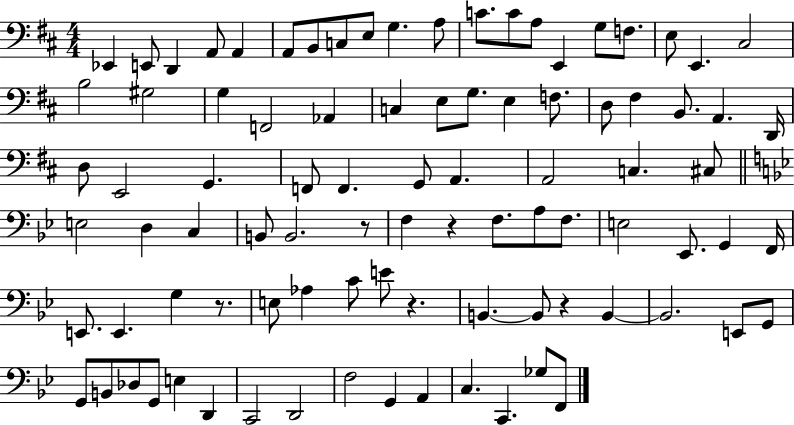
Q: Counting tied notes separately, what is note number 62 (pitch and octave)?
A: E3